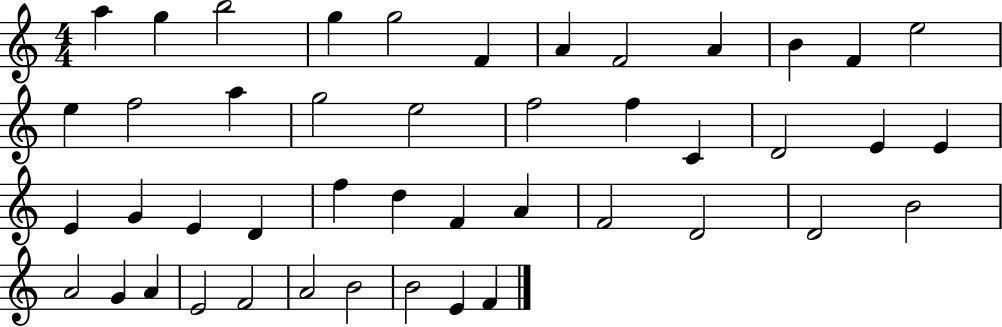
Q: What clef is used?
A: treble